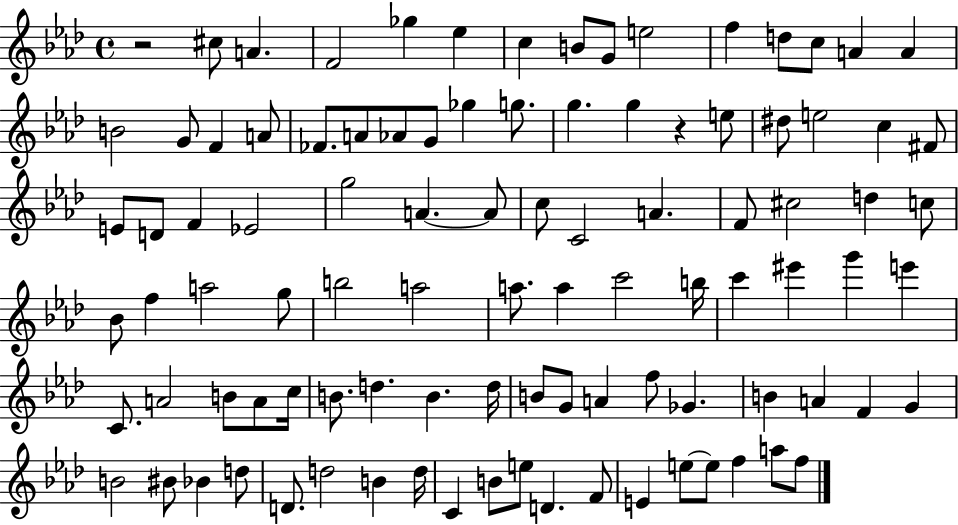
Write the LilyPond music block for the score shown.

{
  \clef treble
  \time 4/4
  \defaultTimeSignature
  \key aes \major
  r2 cis''8 a'4. | f'2 ges''4 ees''4 | c''4 b'8 g'8 e''2 | f''4 d''8 c''8 a'4 a'4 | \break b'2 g'8 f'4 a'8 | fes'8. a'8 aes'8 g'8 ges''4 g''8. | g''4. g''4 r4 e''8 | dis''8 e''2 c''4 fis'8 | \break e'8 d'8 f'4 ees'2 | g''2 a'4.~ a'8 | c''8 c'2 a'4. | f'8 cis''2 d''4 c''8 | \break bes'8 f''4 a''2 g''8 | b''2 a''2 | a''8. a''4 c'''2 b''16 | c'''4 eis'''4 g'''4 e'''4 | \break c'8. a'2 b'8 a'8 c''16 | b'8. d''4. b'4. d''16 | b'8 g'8 a'4 f''8 ges'4. | b'4 a'4 f'4 g'4 | \break b'2 bis'8 bes'4 d''8 | d'8. d''2 b'4 d''16 | c'4 b'8 e''8 d'4. f'8 | e'4 e''8~ e''8 f''4 a''8 f''8 | \break \bar "|."
}